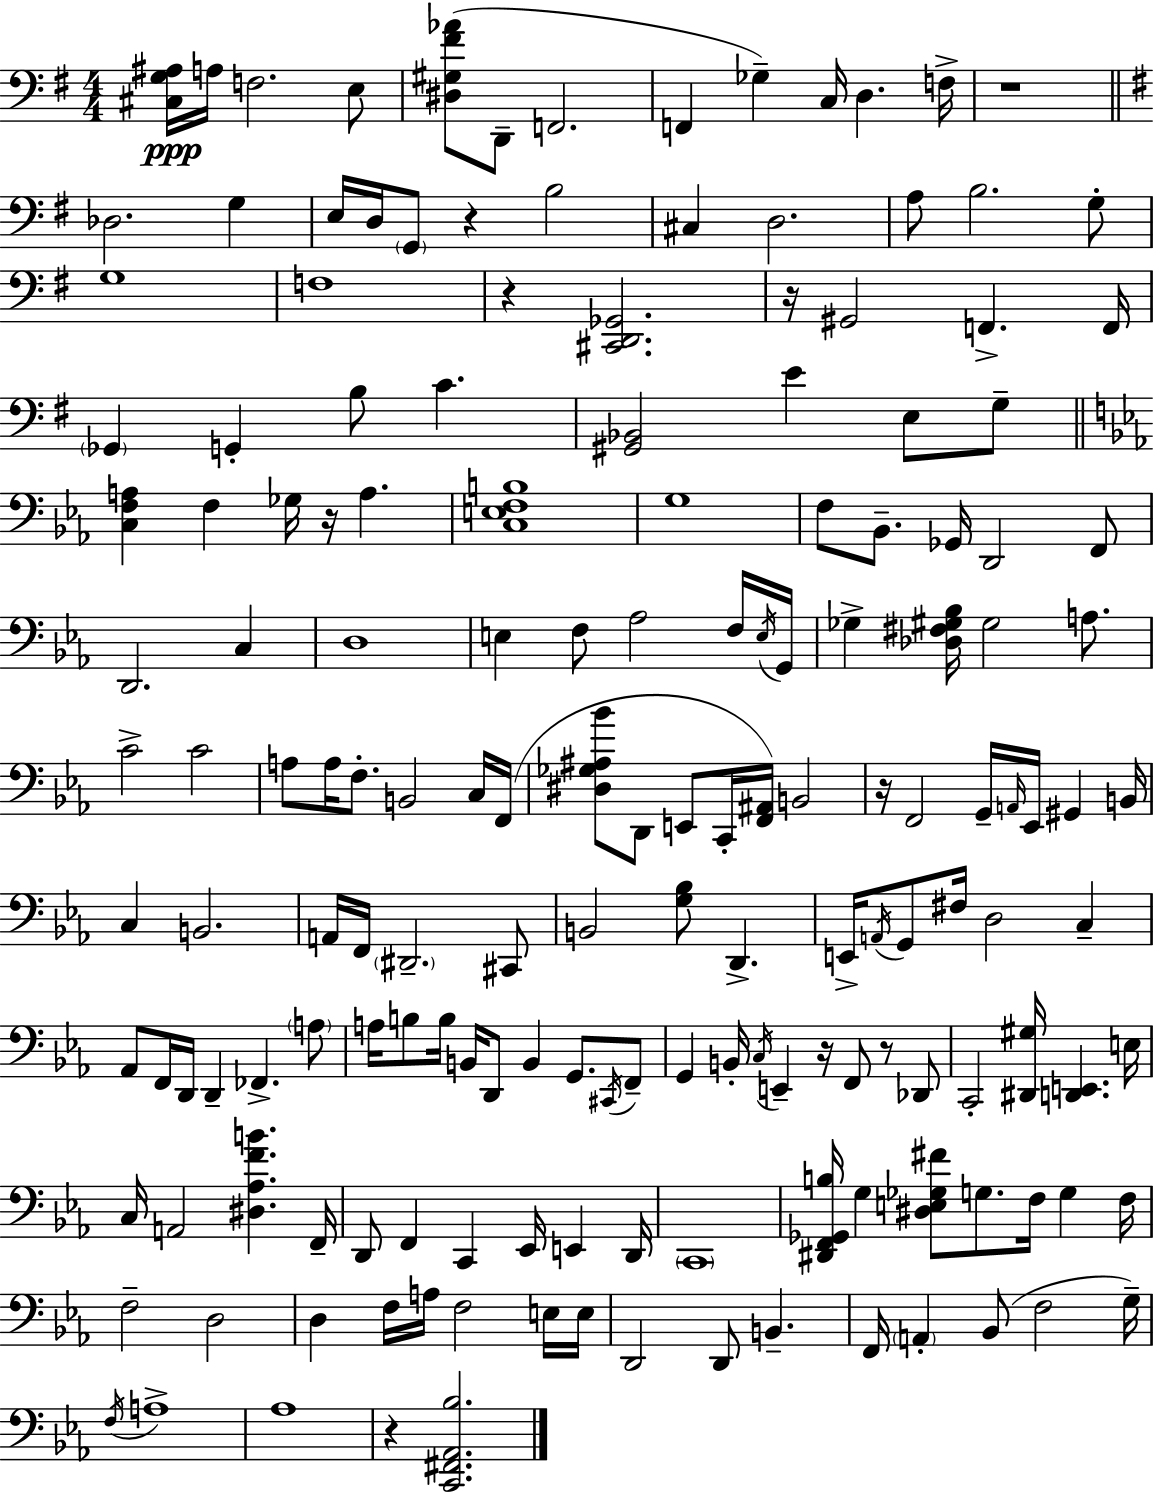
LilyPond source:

{
  \clef bass
  \numericTimeSignature
  \time 4/4
  \key g \major
  <cis g ais>16\ppp a16 f2. e8 | <dis gis fis' aes'>8( d,8-- f,2. | f,4 ges4--) c16 d4. f16-> | r1 | \break \bar "||" \break \key g \major des2. g4 | e16 d16 \parenthesize g,8 r4 b2 | cis4 d2. | a8 b2. g8-. | \break g1 | f1 | r4 <cis, d, ges,>2. | r16 gis,2 f,4.-> f,16 | \break \parenthesize ges,4 g,4-. b8 c'4. | <gis, bes,>2 e'4 e8 g8-- | \bar "||" \break \key ees \major <c f a>4 f4 ges16 r16 a4. | <c e f b>1 | g1 | f8 bes,8.-- ges,16 d,2 f,8 | \break d,2. c4 | d1 | e4 f8 aes2 f16 \acciaccatura { e16 } g,16 | ges4-> <des fis gis bes>16 gis2 a8. | \break c'2-> c'2 | a8 a16 f8.-. b,2 c16 f,16( | <dis ges ais bes'>8 d,8 e,8 c,16-. <f, ais,>16) b,2 | r16 f,2 g,16-- \grace { a,16 } ees,16 gis,4 b,16 | \break c4 b,2. | a,16 f,16 \parenthesize dis,2.-- cis,8 | b,2 <g bes>8 d,4.-> | e,16-> \acciaccatura { a,16 } g,8 fis16 d2 c4-- | \break aes,8 f,16 d,16 d,4-- fes,4.-> \parenthesize a8 | a16 b8 b16 b,16 d,8 b,4 g,8. \acciaccatura { cis,16 } f,8-- | g,4 b,16-. \acciaccatura { c16 } e,4-- r16 f,8 r8 des,8 | c,2-. <dis, gis>16 <d, e,>4. e16 | \break c16 a,2 <dis aes f' b'>4. f,16-- | d,8 f,4 c,4 ees,16 e,4 d,16 | \parenthesize c,1 | <dis, f, ges, b>16 g4 <dis e ges fis'>8 g8. f16 g4 f16 | \break f2-- d2 | d4 f16 a16 f2 e16 e16 | d,2 d,8 b,4.-- | f,16 \parenthesize a,4-. bes,8( f2 g16--) | \break \acciaccatura { f16 } a1-> | aes1 | r4 <c, fis, aes, bes>2. | \bar "|."
}